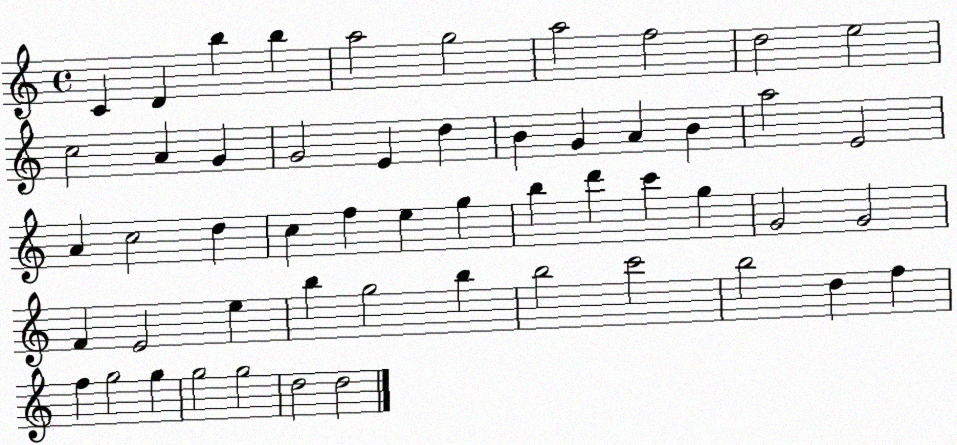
X:1
T:
M:C
L:1/8
K:C
C2 D2 b2 b2 | a4 g4 | a4 f4 | d4 e4 |
c4 A2 G2 | G4 E2 d2 | B2 G2 A2 B2 | a4 E4 |
A2 c4 d2 | c2 f2 e2 g2 | b2 d'2 c'2 g2 | G4 G4 |
F2 E4 e2 | b2 g4 b2 | b4 c'4 | b4 d2 f2 |
f2 g4 g2 | g4 g4 | d4 d4 |]